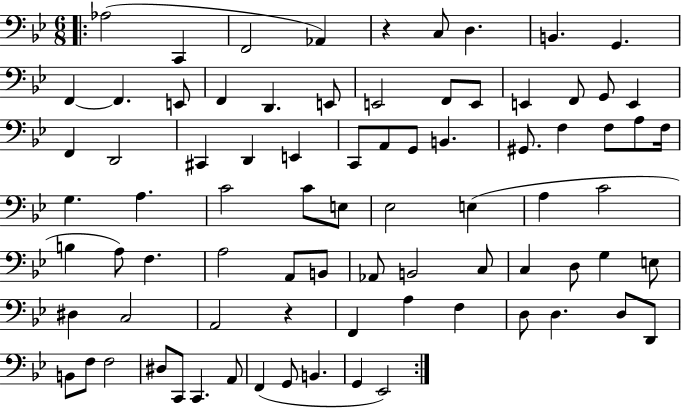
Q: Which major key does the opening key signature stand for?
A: Bb major